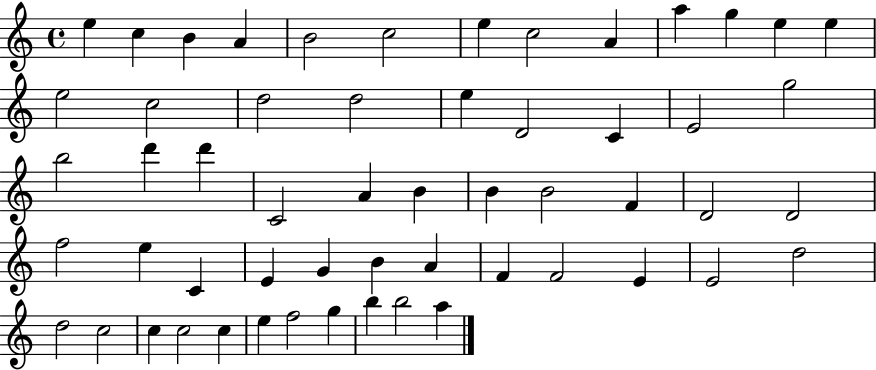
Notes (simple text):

E5/q C5/q B4/q A4/q B4/h C5/h E5/q C5/h A4/q A5/q G5/q E5/q E5/q E5/h C5/h D5/h D5/h E5/q D4/h C4/q E4/h G5/h B5/h D6/q D6/q C4/h A4/q B4/q B4/q B4/h F4/q D4/h D4/h F5/h E5/q C4/q E4/q G4/q B4/q A4/q F4/q F4/h E4/q E4/h D5/h D5/h C5/h C5/q C5/h C5/q E5/q F5/h G5/q B5/q B5/h A5/q